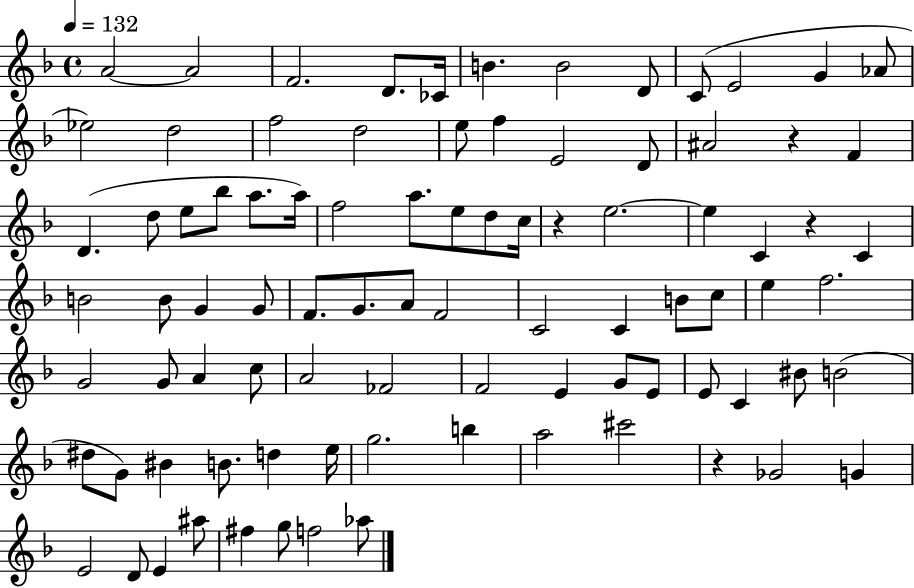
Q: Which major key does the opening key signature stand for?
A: F major